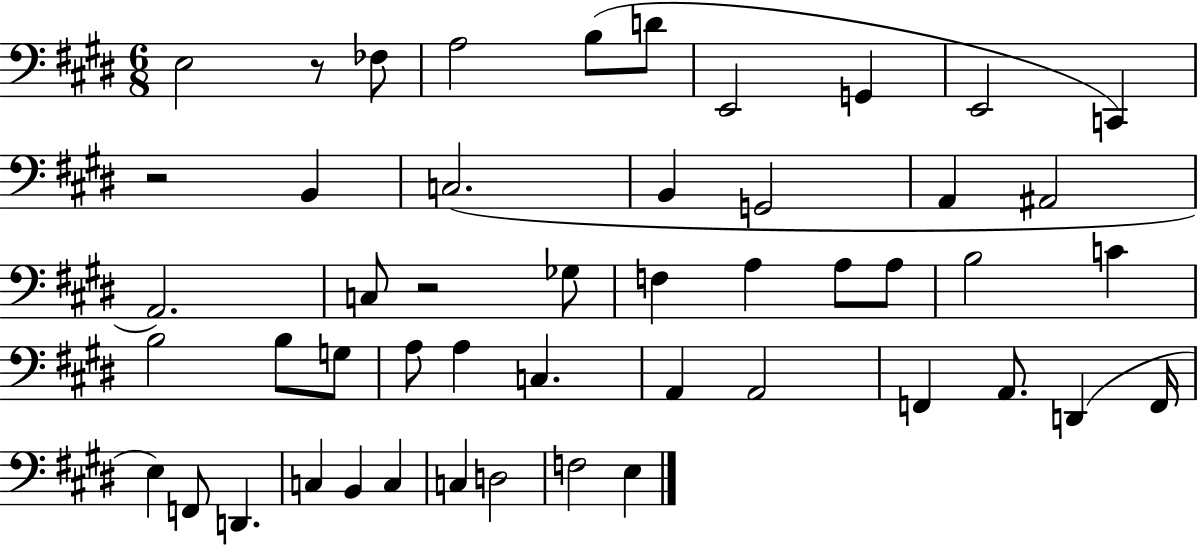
{
  \clef bass
  \numericTimeSignature
  \time 6/8
  \key e \major
  e2 r8 fes8 | a2 b8( d'8 | e,2 g,4 | e,2 c,4) | \break r2 b,4 | c2.( | b,4 g,2 | a,4 ais,2 | \break a,2.) | c8 r2 ges8 | f4 a4 a8 a8 | b2 c'4 | \break b2 b8 g8 | a8 a4 c4. | a,4 a,2 | f,4 a,8. d,4( f,16 | \break e4) f,8 d,4. | c4 b,4 c4 | c4 d2 | f2 e4 | \break \bar "|."
}